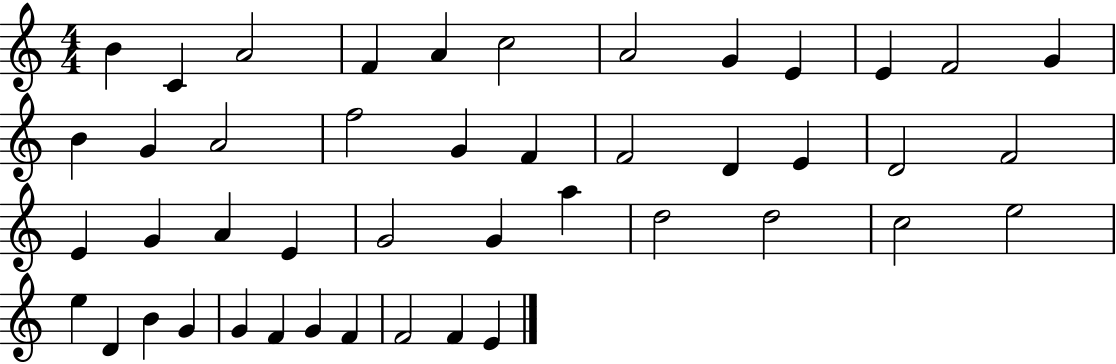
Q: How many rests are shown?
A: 0